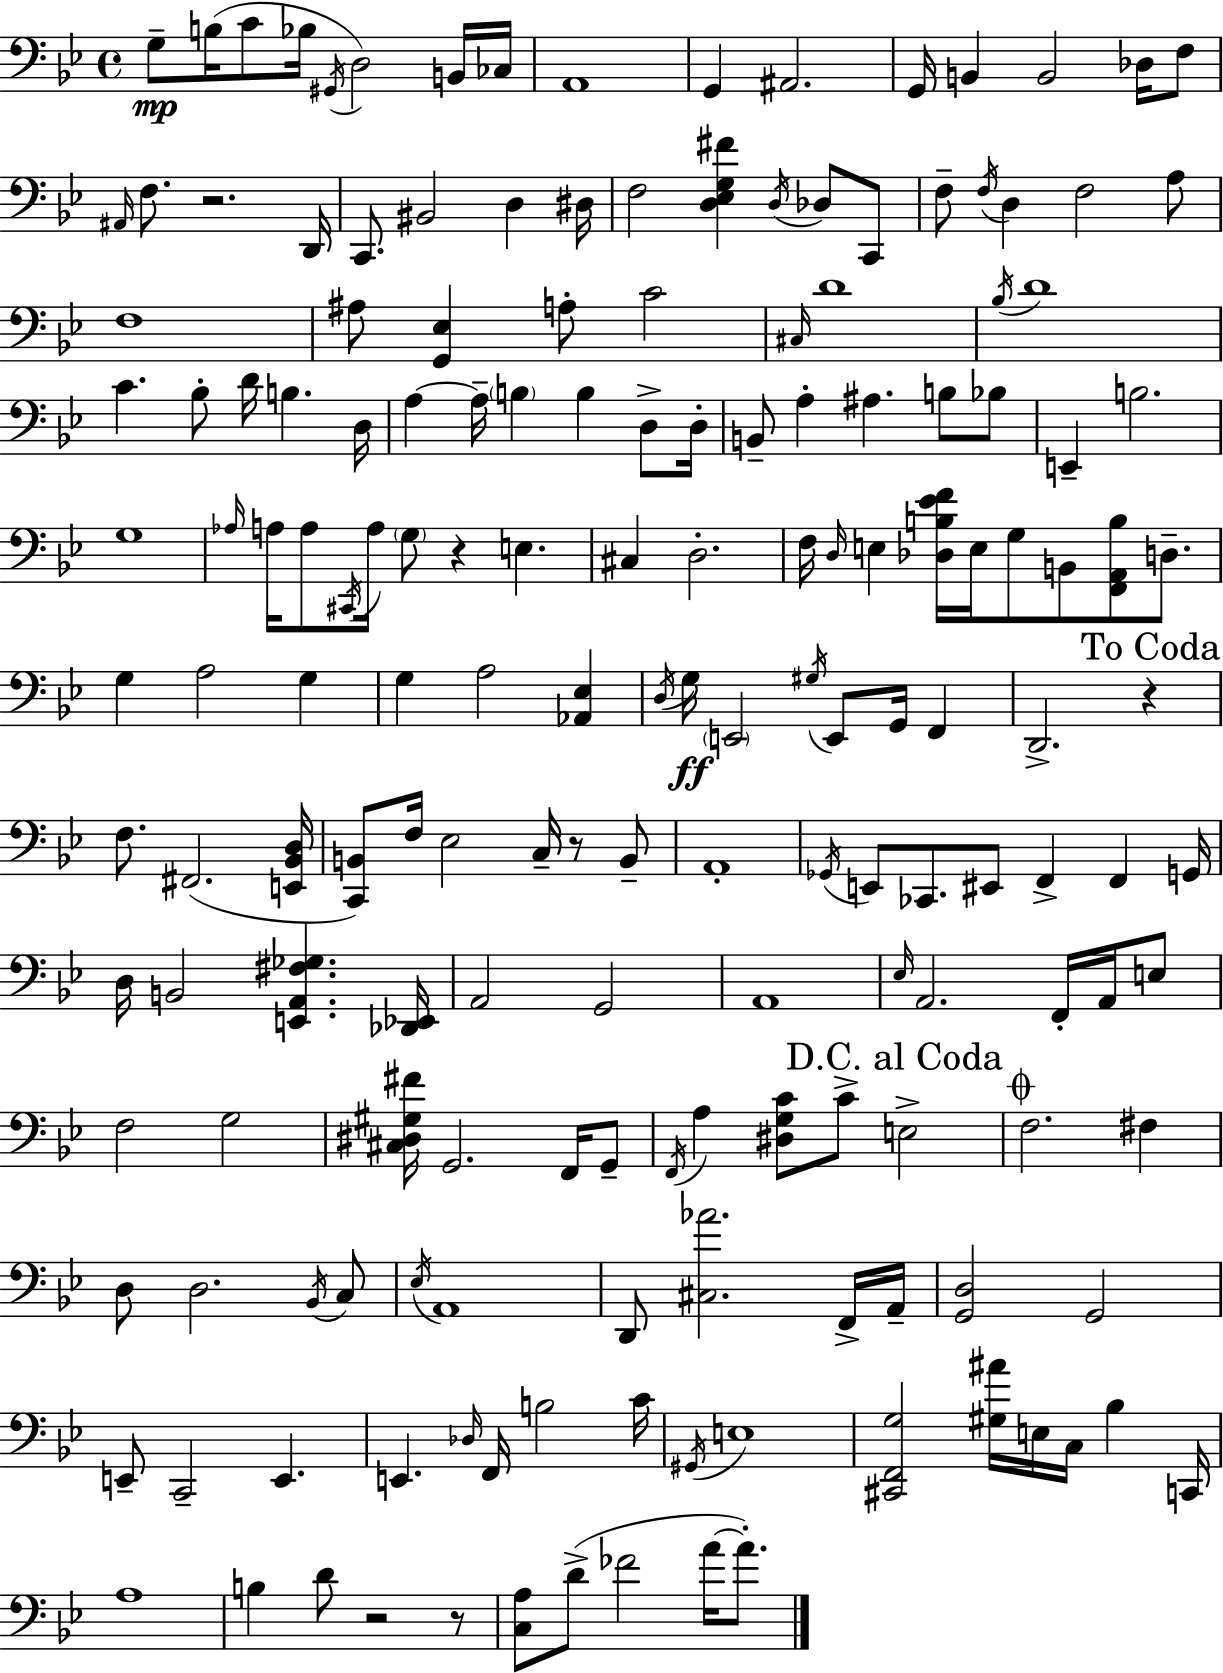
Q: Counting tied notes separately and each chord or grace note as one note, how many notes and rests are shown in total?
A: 176